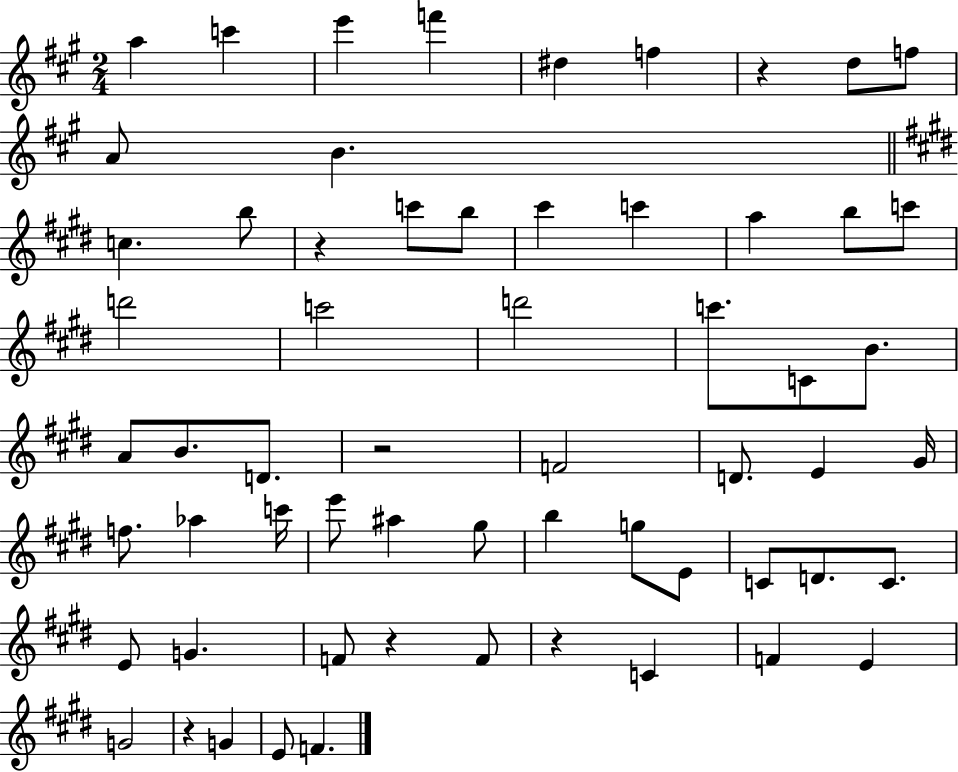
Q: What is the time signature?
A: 2/4